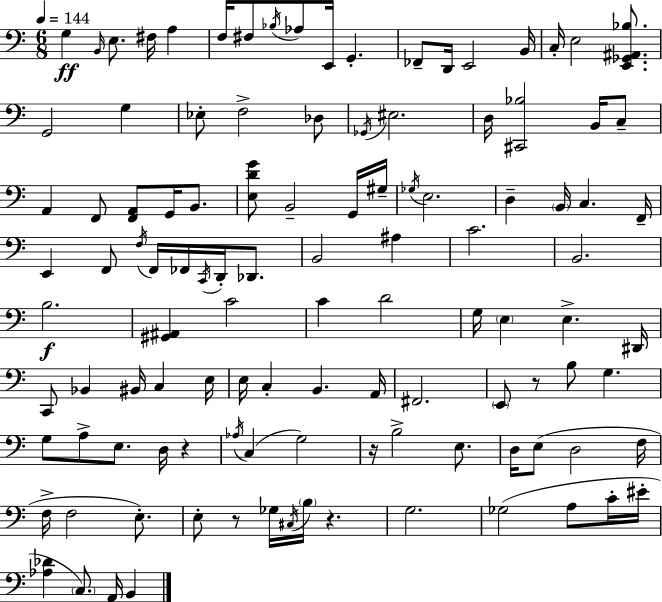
{
  \clef bass
  \numericTimeSignature
  \time 6/8
  \key a \minor
  \tempo 4 = 144
  g4\ff \grace { b,16 } e8. fis16 a4 | f16 fis8 \acciaccatura { bes16 } aes8 e,16 g,4.-. | fes,8-- d,16 e,2 b,16 | c16-. e2 <e, ges, ais, bes>8. | \break g,2 g4 | ees8-. f2-> des8 | \acciaccatura { ges,16 } eis2. | d16 <cis, bes>2 b,16 c8-- | \break a,4 f,8 <f, a,>8 g,16 b,8. | <e d' g'>8 b,2-- g,16 gis16-- | \acciaccatura { ges16 } e2. | d4-- \parenthesize b,16 c4. f,16-- | \break e,4 f,8 \acciaccatura { f16 } f,16 fes,16 \acciaccatura { c,16 } d,16-. des,8. | b,2 ais4 | c'2. | b,2. | \break b2.\f | <gis, ais,>4 c'2 | c'4 d'2 | g16 \parenthesize e4 e4.-> dis,16 | \break c,8 bes,4 bis,16 c4 e16 | e16 c4-. b,4. a,16 | fis,2. | \parenthesize e,8 r8 b8 g4. | \break g8 a8-> e8. d16 r4 | \acciaccatura { aes16 }( c4 g2) | r16 b2-> e8. | d16 e8( d2 f16 | \break f16-> f2 e8.-.) | e8-. r8 ges16 \acciaccatura { cis16 } \parenthesize b16 r4. | g2. | ges2( a8 c'16-. eis'16-. | \break <aes des'>4 \parenthesize c8.) a,16 b,4 | \bar "|."
}